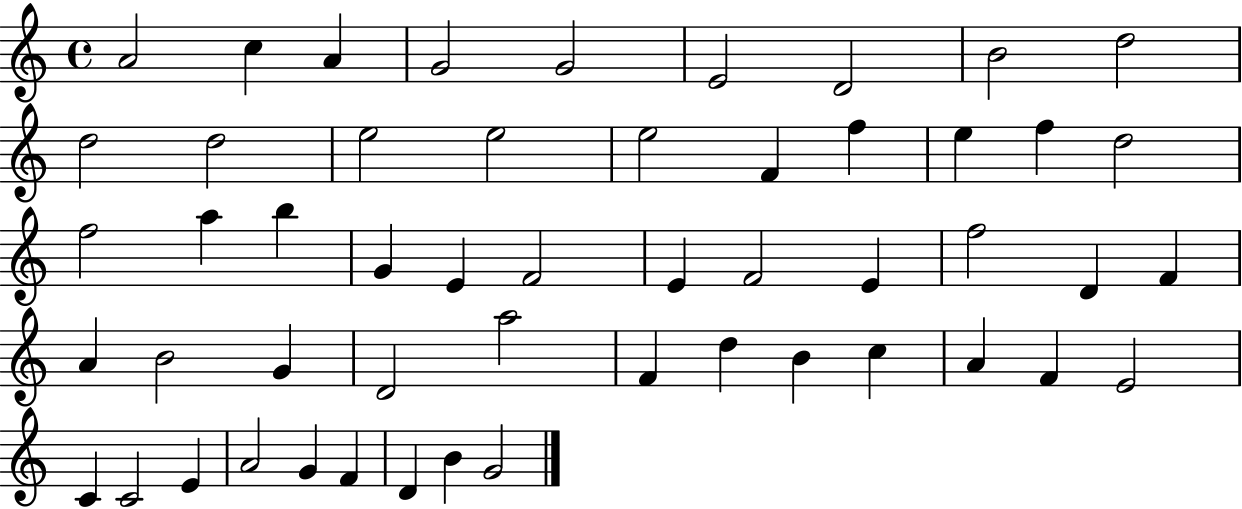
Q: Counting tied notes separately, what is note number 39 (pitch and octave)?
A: B4